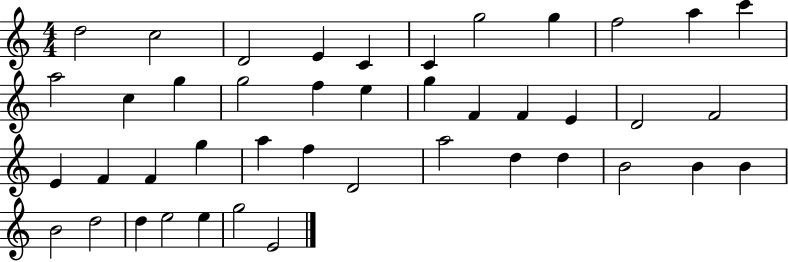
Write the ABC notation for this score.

X:1
T:
M:4/4
L:1/8
K:C
d4 c4 | D4 E2 C2 | C2 g4 g2 | f4 a2 c'2 |
a4 c2 g2 | g4 f2 e2 | g2 F2 F2 E2 | D4 F4 |
E2 F2 F2 g2 | a2 f2 D4 | a4 d2 d2 | B4 B2 B2 |
B4 d4 | d2 e4 e2 | g4 E4 |]